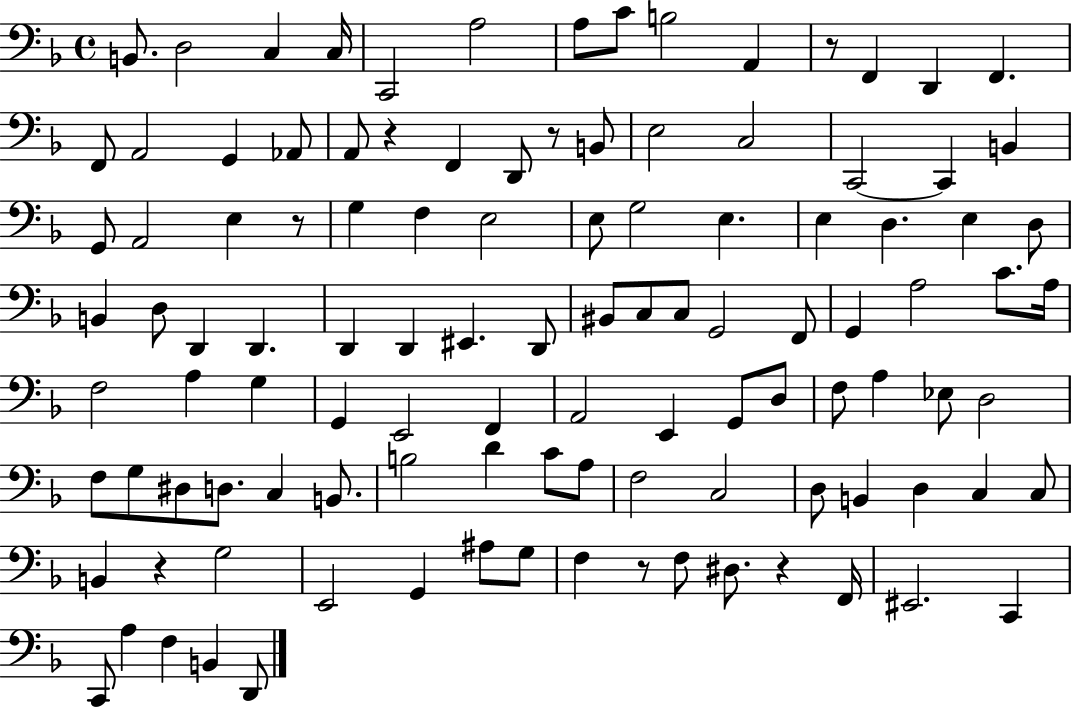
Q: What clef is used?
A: bass